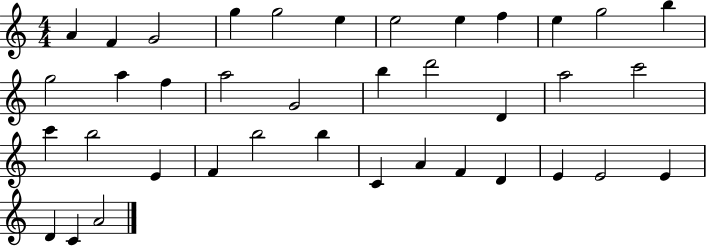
A4/q F4/q G4/h G5/q G5/h E5/q E5/h E5/q F5/q E5/q G5/h B5/q G5/h A5/q F5/q A5/h G4/h B5/q D6/h D4/q A5/h C6/h C6/q B5/h E4/q F4/q B5/h B5/q C4/q A4/q F4/q D4/q E4/q E4/h E4/q D4/q C4/q A4/h